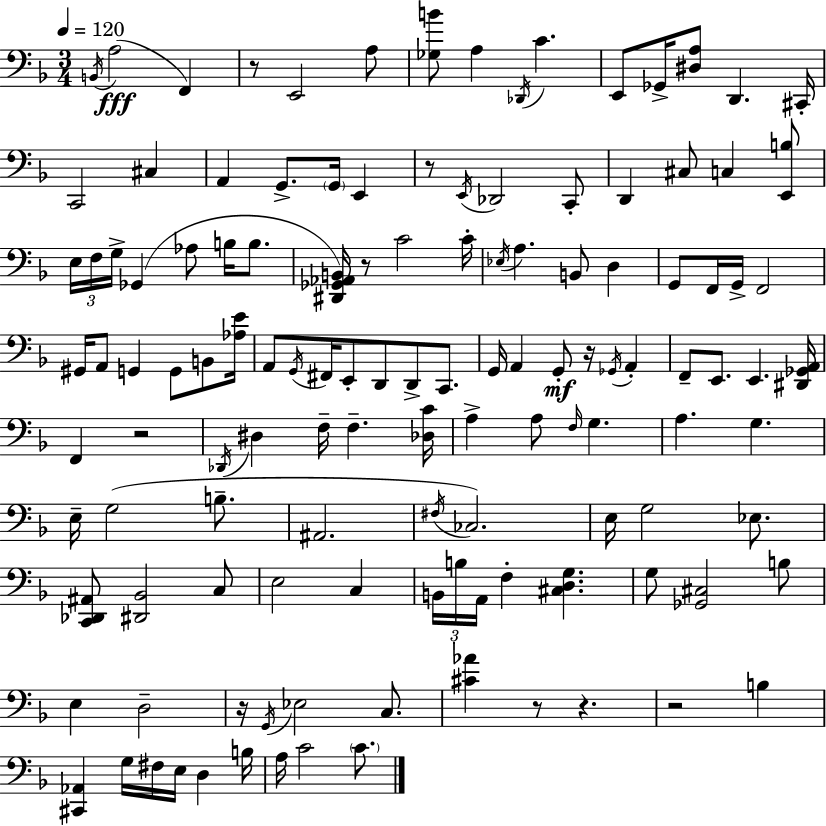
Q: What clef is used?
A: bass